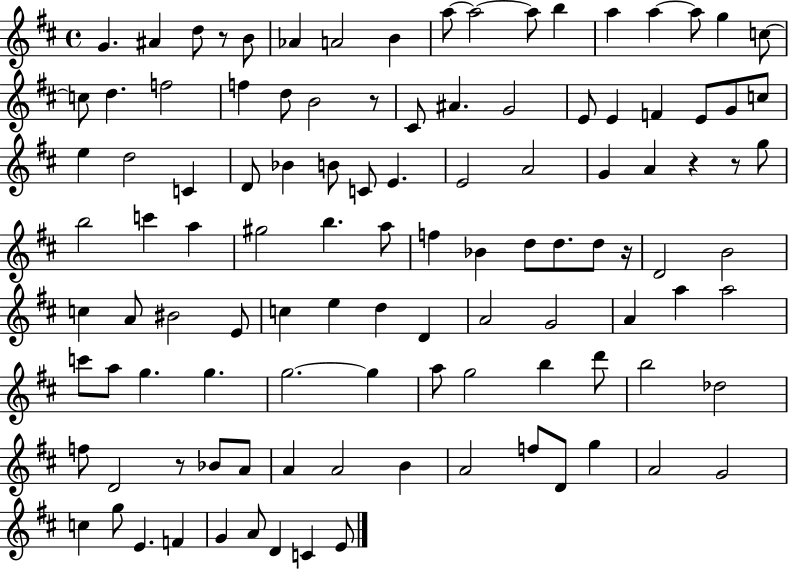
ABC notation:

X:1
T:
M:C
L:1/8
K:D
G3 ^A2 d z B | _A2 =A4 B2 | a- a4- a b2 | a2 a2- a g2 =c- |
=c d3 =f4 | =f2 d B4 z | C ^A3 G4 | E E2 =F2 E G =c |
e2 d4 =C2 | D _B2 =B =C E3 | E4 A4 | G2 A2 z2 z g |
b4 =c'2 a2 | ^g4 b3 a | =f2 _B2 d d3/2 d z/2 | D4 B4 |
=c2 A ^B4 E | =c2 e2 d2 D2 | A4 G4 | A2 a2 a4 |
=c' a g3 g3 | g6- g2 | a g4 b2 d' | b4 _d4 |
=f D4 z _B A | A2 A4 B2 | A4 =f D g2 | A4 G4 |
=c2 g E3 =F2 | G2 A D2 =C2 E |]